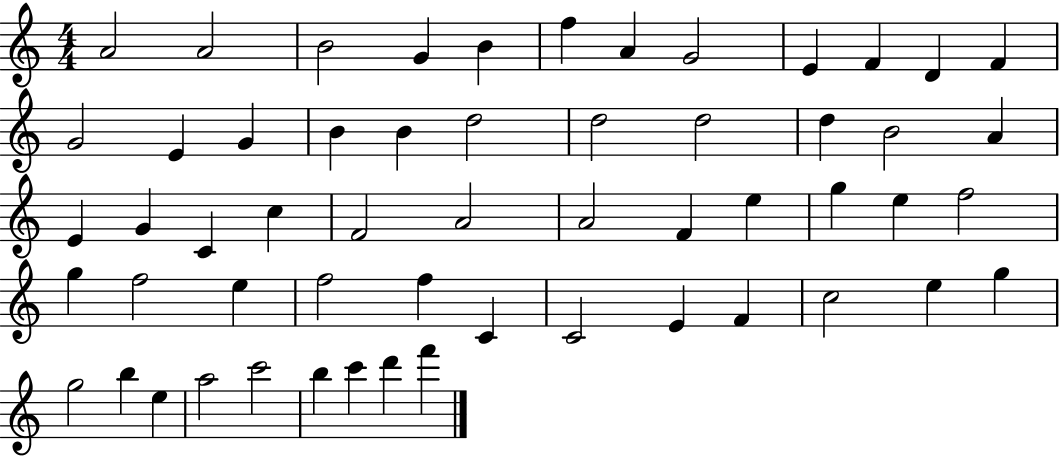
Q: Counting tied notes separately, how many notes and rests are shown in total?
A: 56